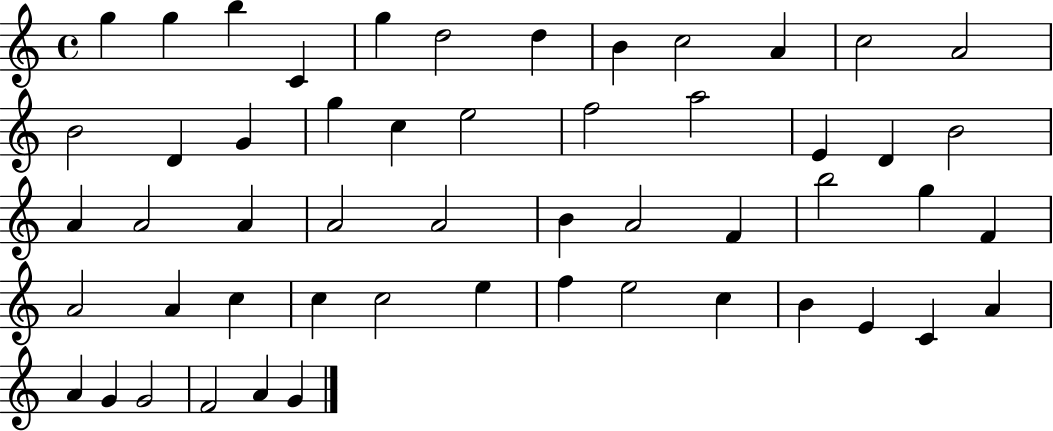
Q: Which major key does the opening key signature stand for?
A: C major